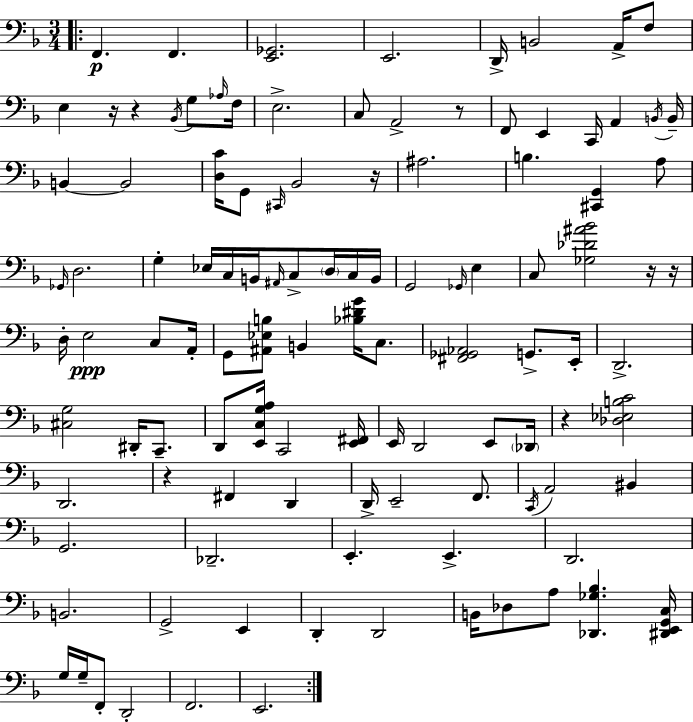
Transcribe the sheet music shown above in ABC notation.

X:1
T:
M:3/4
L:1/8
K:F clef=bass
|: !p!F,,3 F,,3 | [E,,_G,,]6 | E,,6 | !accent!D,,/2 =B,,4 !accent!A,,/2 F, |
E,2 z/2 z2 {/B,,/2} G, {_A,/2} F,/2 | !accent!E,6 | C, !accent!A,,4 z | F,, E,,2 C,,/2 A,,2 {/=B,,/2} !tenuto!=B,,/2 |
=B,,2- =B,,4 | [D,C]/2 G,, {^C,,/2} B,,4 z/2 | ^A,6 | =B,3 [^C,,G,,]2 A, |
{_G,,/2} D,6 | .G,2 _E,/2 C,/2 =B,,/2 {^A,,/2} !accent!C, D,/2 C,/2 =B,,/2 | G,,4 {_G,,/2} E,2 | C, [_G,_D^AB]4 z/2 z/2 |
.D,/2 !ppp!E,4 C, .A,,/2 | G,, [^A,,_E,=B,] =B,,2 [_B,^DG]/2 C,3/2 | [^F,,_G,,_A,,]4 !accent!=G,,3/2 .E,,/2 | !accent!D,,6 |
[^C,G,]4 .^D,,/2 !tenuto!=C,,3/2 | D,, [E,,C,G,A,]/2 C,,4 [E,,^F,,]/2 | E,,/2 D,,4 E,, _D,,/2 | z2 [_D,_E,=B,C]4 |
D,,6 | z2 ^F,,2 D,,2 | !accent!D,,/2 !tenuto!E,,4 F,,3/2 | {/C,,/2} A,,4 ^B,,2 |
G,,6 | !tenuto!_D,,6 | .E,,3 !accent!E,,3 | D,,6 |
=B,,6 | !accent!G,,4 E,,2 | .D,,2 D,,4 | =B,,/2 _D, A, [_D,,_G,_B,]3 [^D,,E,,=G,,C,]/2 |
G,/2 !tenuto!G,/2 .F,, .D,,4 | F,,6 | E,,6 :|